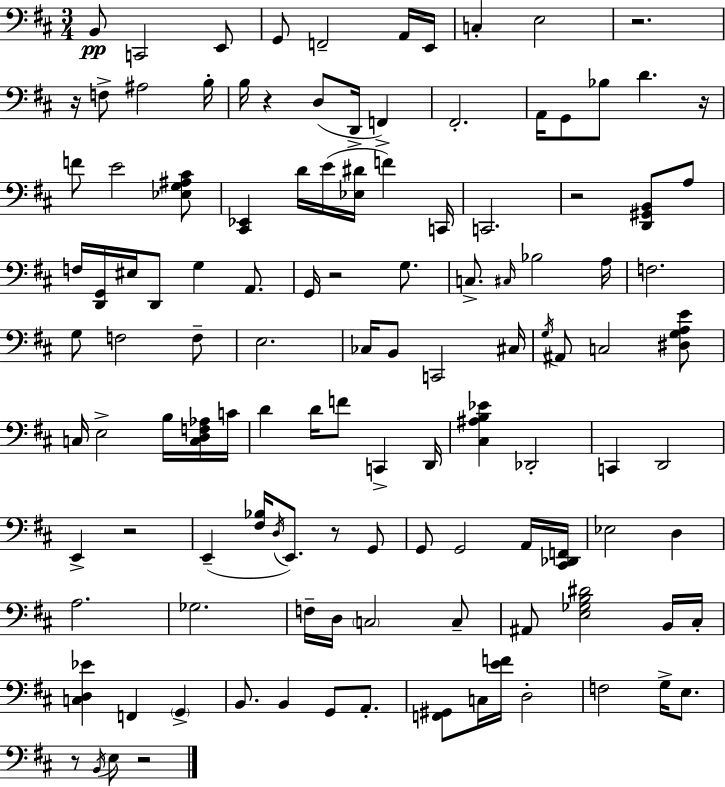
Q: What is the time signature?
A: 3/4